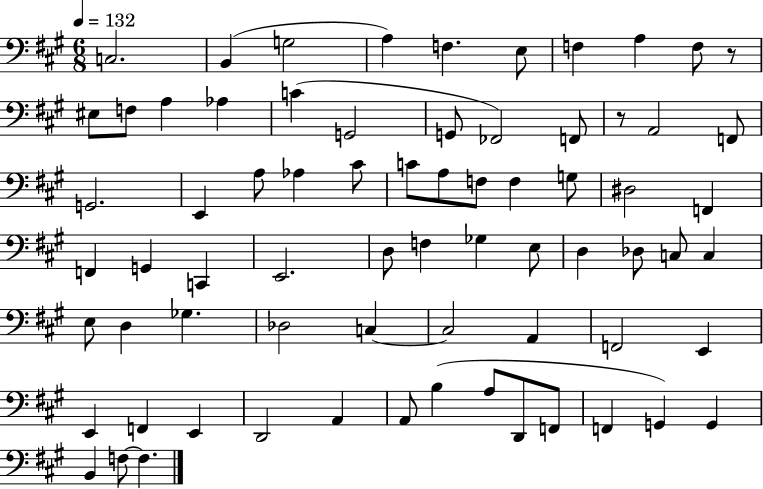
{
  \clef bass
  \numericTimeSignature
  \time 6/8
  \key a \major
  \tempo 4 = 132
  c2. | b,4( g2 | a4) f4. e8 | f4 a4 f8 r8 | \break eis8 f8 a4 aes4 | c'4( g,2 | g,8 fes,2) f,8 | r8 a,2 f,8 | \break g,2. | e,4 a8 aes4 cis'8 | c'8 a8 f8 f4 g8 | dis2 f,4 | \break f,4 g,4 c,4 | e,2. | d8 f4 ges4 e8 | d4 des8 c8 c4 | \break e8 d4 ges4. | des2 c4~ | c2 a,4 | f,2 e,4 | \break e,4 f,4 e,4 | d,2 a,4 | a,8 b4( a8 d,8 f,8 | f,4 g,4) g,4 | \break b,4 f8~ f4. | \bar "|."
}